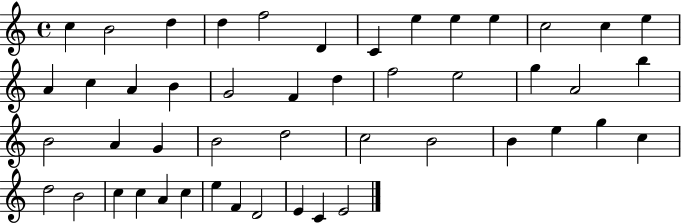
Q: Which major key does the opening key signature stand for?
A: C major